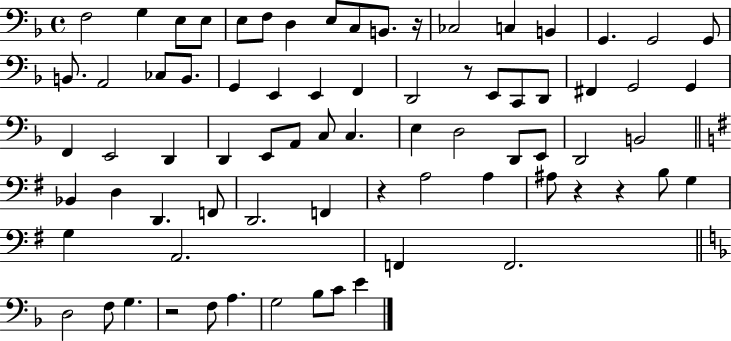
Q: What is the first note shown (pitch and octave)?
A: F3